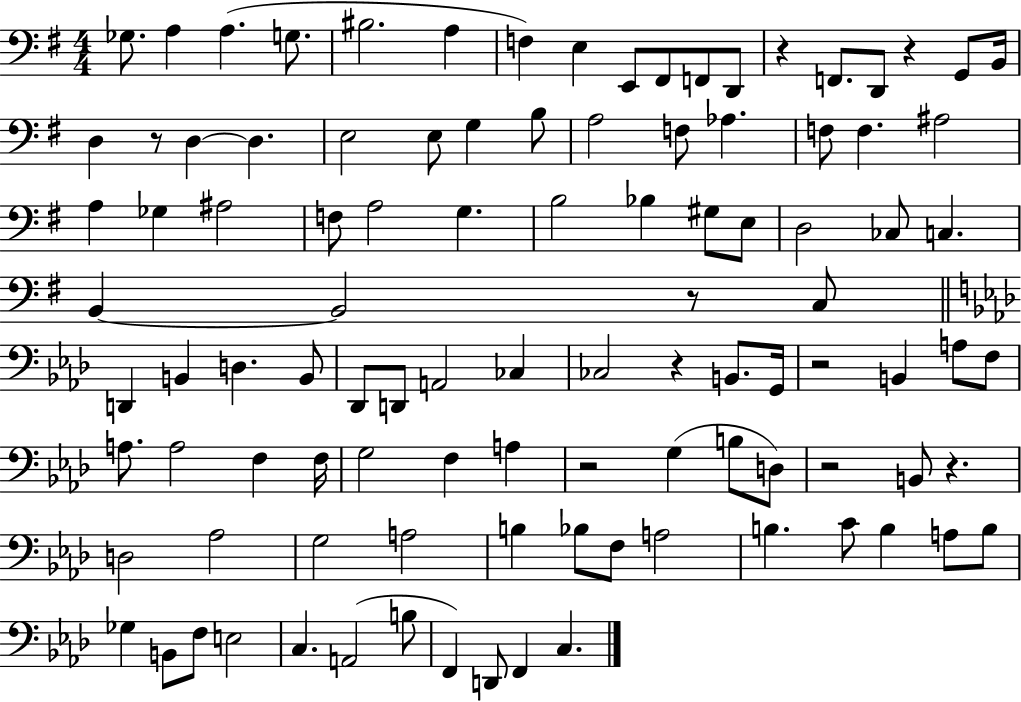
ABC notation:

X:1
T:
M:4/4
L:1/8
K:G clef=bass
_G,3/2 A,2 (A,3 =G,3/2 | ^B,6 A,2 | =F,2) E,2 E,, ^F,, =F,, D,, | z2 =F,,3/2 D,, z2 G,, B,,/2 |
D,2 z D,2- D,3 | E,4 E, G,2 B, | A,4 =F, _A,3 | =F, =F,3 ^A,4 |
A,2 _G,2 ^A,4 | =F, A,4 G,3 | B,4 _B,2 ^G, E, | D,4 _C, =C,3 |
B,,2- B,,4 z C, ||
K:Fm clef=bass
=D,,2 =B,,2 =D,3 =B,, | D,, =D,, =A,,4 _C,2 | _C,4 z2 =B,,3/2 G,,/2 | z4 =B,,2 =A, F, |
=A,3/2 =A,4 F,2 F,/2 | G,4 F,2 =A,2 | z4 (G,2 =B, =D,) | z4 =B,, z3 |
=D,4 A,4 | G,4 =A,4 | =B,2 _B, F, =A,4 | =B,3 C =B,2 =A, =B, |
_G,2 =B,, F, =E,4 | C,3 (=A,,4 =B, | F,,2) =D,, F,,2 C,3 |]